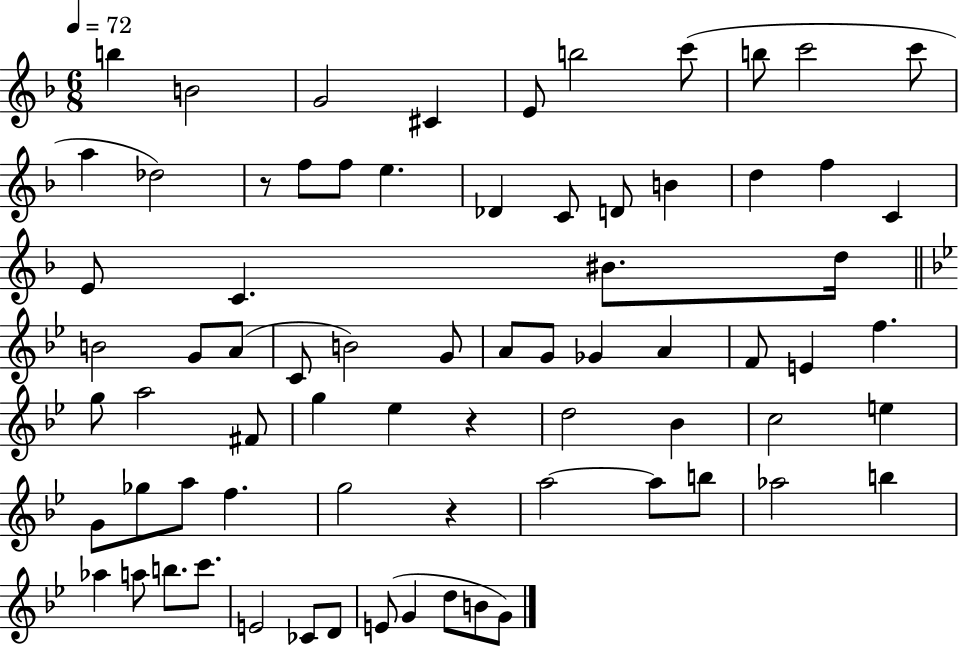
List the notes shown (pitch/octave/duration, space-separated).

B5/q B4/h G4/h C#4/q E4/e B5/h C6/e B5/e C6/h C6/e A5/q Db5/h R/e F5/e F5/e E5/q. Db4/q C4/e D4/e B4/q D5/q F5/q C4/q E4/e C4/q. B#4/e. D5/s B4/h G4/e A4/e C4/e B4/h G4/e A4/e G4/e Gb4/q A4/q F4/e E4/q F5/q. G5/e A5/h F#4/e G5/q Eb5/q R/q D5/h Bb4/q C5/h E5/q G4/e Gb5/e A5/e F5/q. G5/h R/q A5/h A5/e B5/e Ab5/h B5/q Ab5/q A5/e B5/e. C6/e. E4/h Cb4/e D4/e E4/e G4/q D5/e B4/e G4/e